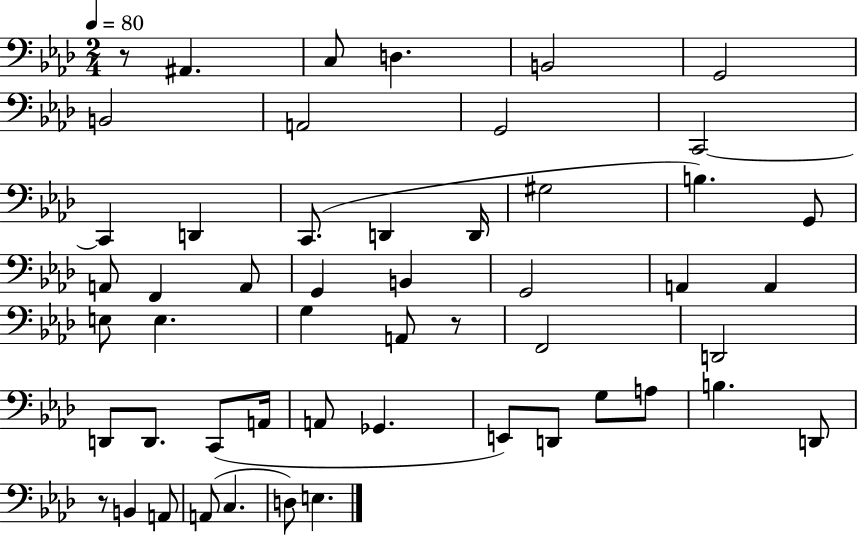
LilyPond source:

{
  \clef bass
  \numericTimeSignature
  \time 2/4
  \key aes \major
  \tempo 4 = 80
  r8 ais,4. | c8 d4. | b,2 | g,2 | \break b,2 | a,2 | g,2 | c,2~ | \break c,4 d,4 | c,8.( d,4 d,16 | gis2 | b4.) g,8 | \break a,8 f,4 a,8 | g,4 b,4 | g,2 | a,4 a,4 | \break e8 e4. | g4 a,8 r8 | f,2 | d,2 | \break d,8 d,8. c,8( a,16 | a,8 ges,4. | e,8) d,8 g8 a8 | b4. d,8 | \break r8 b,4 a,8 | a,8( c4. | d8) e4. | \bar "|."
}